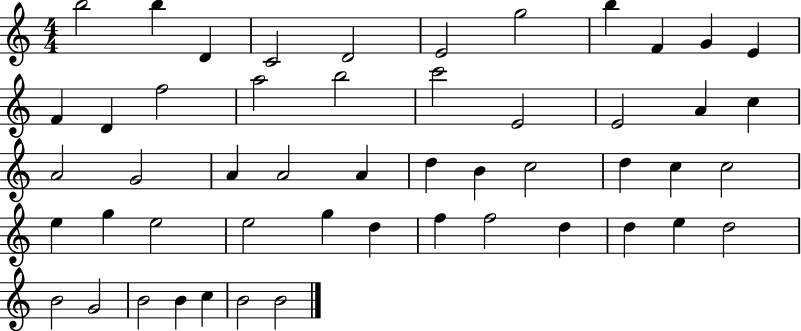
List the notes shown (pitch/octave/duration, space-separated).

B5/h B5/q D4/q C4/h D4/h E4/h G5/h B5/q F4/q G4/q E4/q F4/q D4/q F5/h A5/h B5/h C6/h E4/h E4/h A4/q C5/q A4/h G4/h A4/q A4/h A4/q D5/q B4/q C5/h D5/q C5/q C5/h E5/q G5/q E5/h E5/h G5/q D5/q F5/q F5/h D5/q D5/q E5/q D5/h B4/h G4/h B4/h B4/q C5/q B4/h B4/h